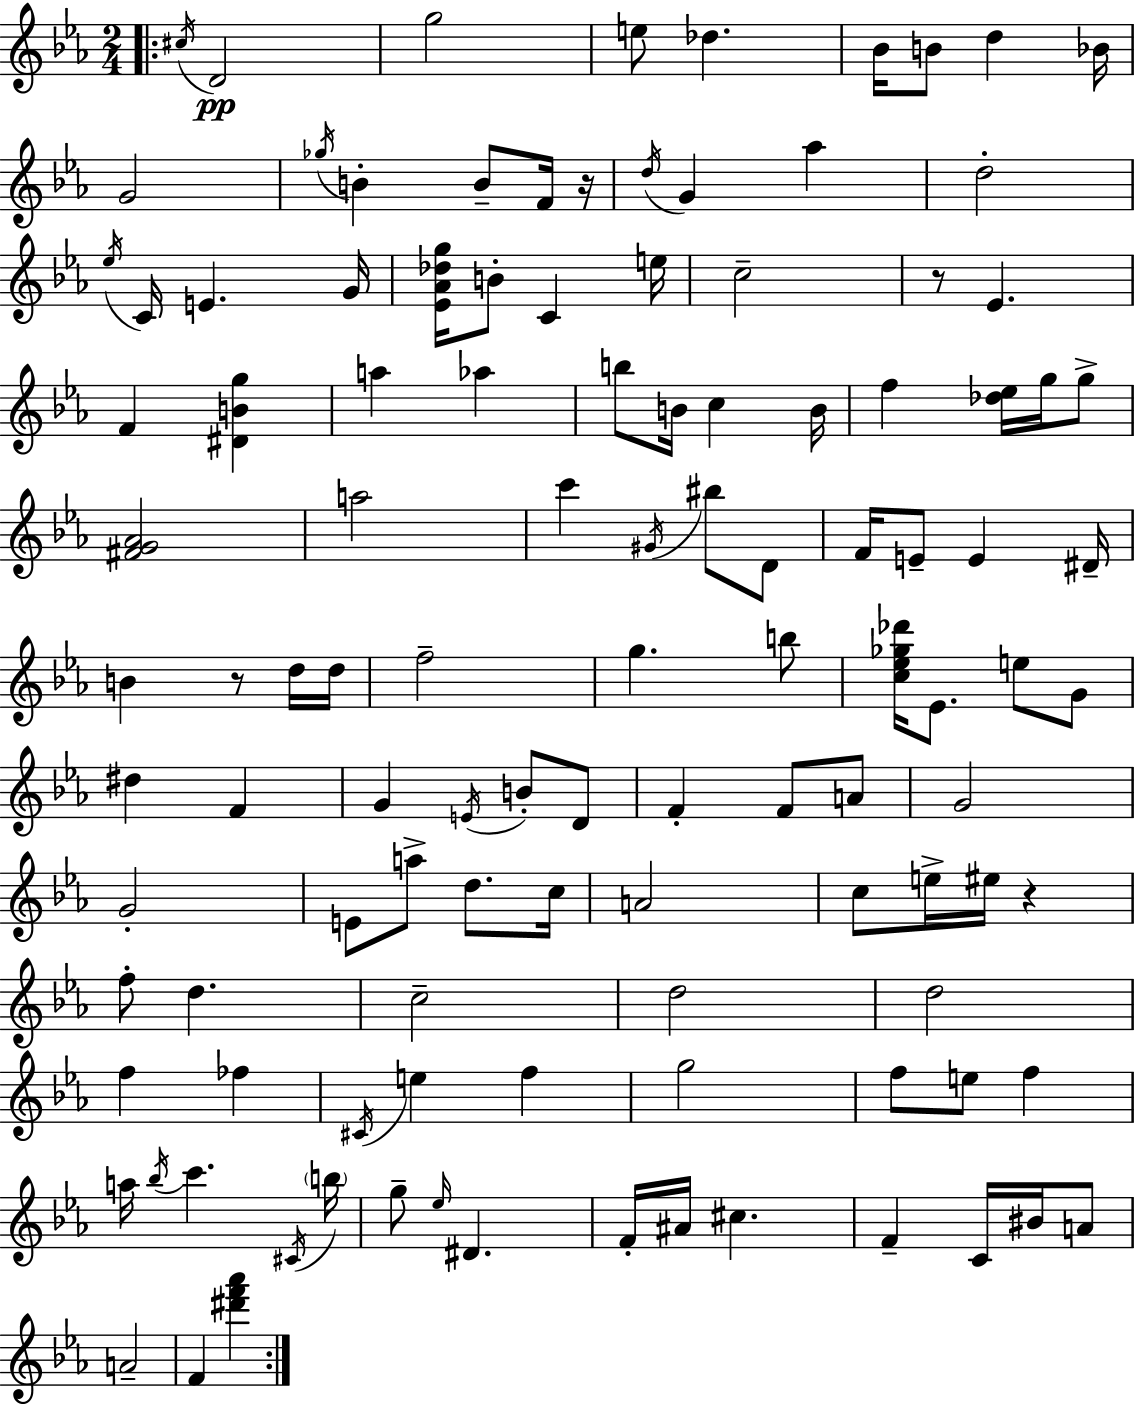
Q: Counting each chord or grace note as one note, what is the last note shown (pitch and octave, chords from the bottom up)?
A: [D#6,F6,Ab6]